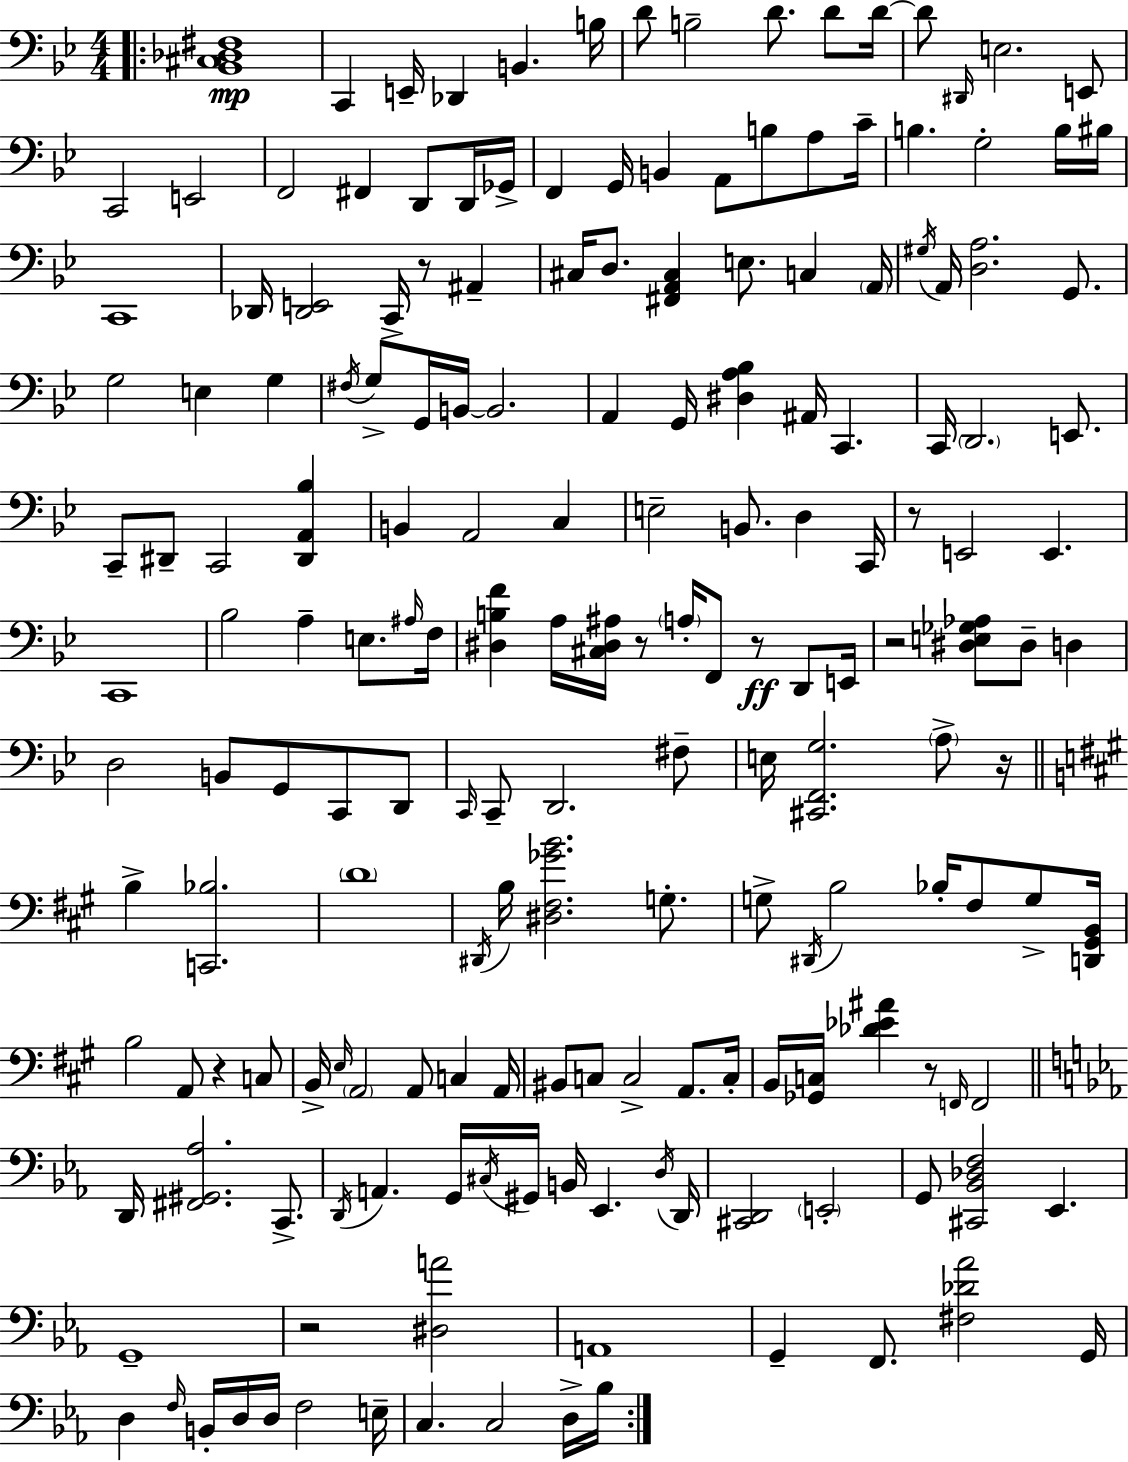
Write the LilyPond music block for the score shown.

{
  \clef bass
  \numericTimeSignature
  \time 4/4
  \key g \minor
  \repeat volta 2 { \bar ".|:" <bes, cis des fis>1\mp | c,4 e,16-- des,4 b,4. b16 | d'8 b2-- d'8. d'8 d'16~ | d'8 \grace { dis,16 } e2. e,8 | \break c,2 e,2 | f,2 fis,4 d,8 d,16 ges,16-> | f,4 g,16 b,4 a,8 b8 a8 c'16-- | b4. g2-. b16 bis16 | \break c,1 | des,16 <des, e,>2 c,16-> r8 ais,4-- | cis16 d8. <fis, a, cis>4 e8. c4 \parenthesize a,16 | \acciaccatura { gis16 } a,16 <d a>2. g,8. | \break g2 e4 g4 | \acciaccatura { fis16 } g8-> g,16 b,16~ b,2. | a,4 g,16 <dis a bes>4 ais,16 c,4. | c,16 \parenthesize d,2. e,8. | \break c,8-- dis,8-- c,2 <dis, a, bes>4 | b,4 a,2 c4 | e2-- b,8. d4 c,16 | r8 e,2 e,4. | \break c,1 | bes2 a4-- e8. \grace { ais16 } f16 | <dis b f'>4 a16 <cis dis ais>16 r8 \parenthesize a16-. f,8 r8\ff d,8 e,16 | r2 <dis e ges aes>8 dis8-- d4 | \break d2 b,8 g,8 c,8 d,8 | \grace { c,16 } c,8-- d,2. fis8-- | e16 <cis, f, g>2. \parenthesize a8-> r16 | \bar "||" \break \key a \major b4-> <c, bes>2. | \parenthesize d'1 | \acciaccatura { dis,16 } b16 <dis fis ges' b'>2. g8.-. | g8-> \acciaccatura { dis,16 } b2 bes16-. fis8 g8-> <d, gis, b,>16 | \break b2 a,8 r4 c8 | b,16-> \grace { e16 } \parenthesize a,2 a,8 c4 a,16 | bis,8 c8 c2-> a,8. c16-. | b,16 <ges, c>16 <des' ees' ais'>4 r8 \grace { f,16 } f,2 | \break \bar "||" \break \key ees \major d,16 <fis, gis, aes>2. c,8.-> | \acciaccatura { d,16 } a,4. g,16 \acciaccatura { cis16 } gis,16 b,16 ees,4. \acciaccatura { d16 } d,16 | <cis, d,>2 \parenthesize e,2-. | g,8 <cis, bes, des f>2 ees,4. | \break g,1-- | r2 <dis a'>2 | a,1 | g,4-- f,8. <fis des' aes'>2 g,16 | \break d4 \grace { f16 } b,16-. d16 d16 f2 e16-- | c4. c2 d16-> bes16 | }
}